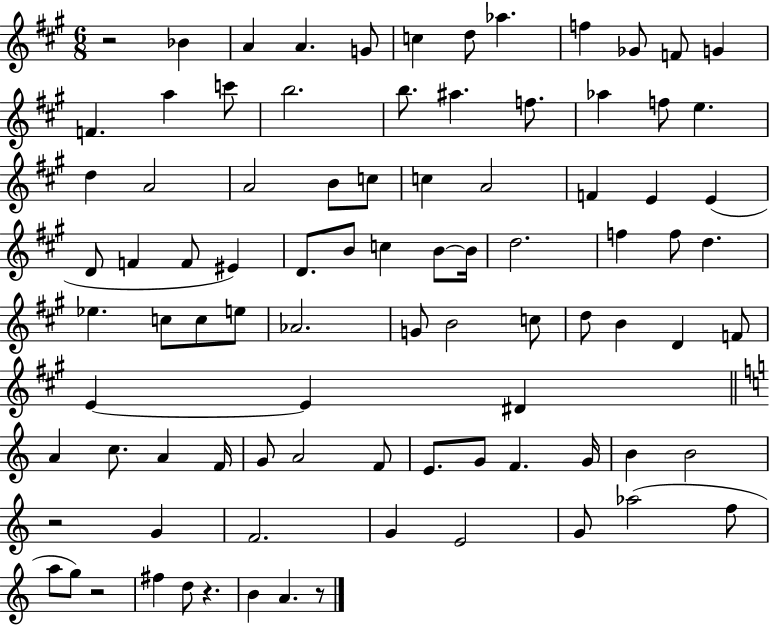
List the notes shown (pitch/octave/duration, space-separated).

R/h Bb4/q A4/q A4/q. G4/e C5/q D5/e Ab5/q. F5/q Gb4/e F4/e G4/q F4/q. A5/q C6/e B5/h. B5/e. A#5/q. F5/e. Ab5/q F5/e E5/q. D5/q A4/h A4/h B4/e C5/e C5/q A4/h F4/q E4/q E4/q D4/e F4/q F4/e E#4/q D4/e. B4/e C5/q B4/e B4/s D5/h. F5/q F5/e D5/q. Eb5/q. C5/e C5/e E5/e Ab4/h. G4/e B4/h C5/e D5/e B4/q D4/q F4/e E4/q E4/q D#4/q A4/q C5/e. A4/q F4/s G4/e A4/h F4/e E4/e. G4/e F4/q. G4/s B4/q B4/h R/h G4/q F4/h. G4/q E4/h G4/e Ab5/h F5/e A5/e G5/e R/h F#5/q D5/e R/q. B4/q A4/q. R/e